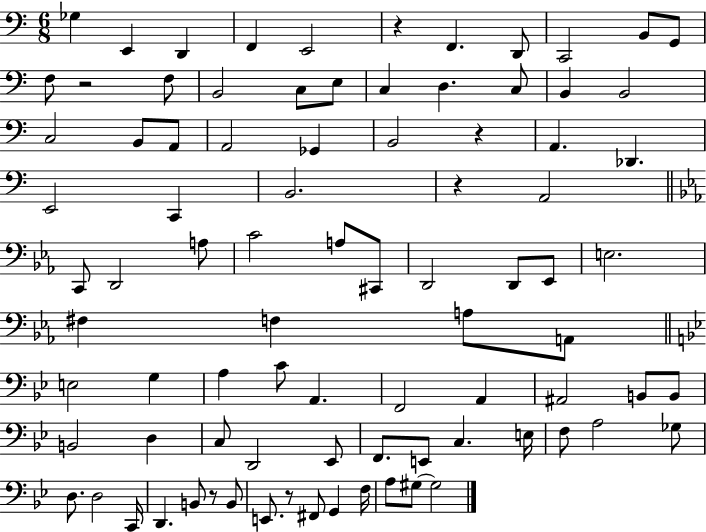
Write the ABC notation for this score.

X:1
T:
M:6/8
L:1/8
K:C clef=bass
_G,2 E,,2 D,,2 | F,,2 E,,4 | z2 F,,3 D,, | C,,4 B,, G,, |
F, z4 F, | B,,4 C, E, | C,2 D,3 C, | B,,2 B,,4 |
C,4 B,, A,, | A,,4 _G,,2 | B,,4 z2 | A,,3 _D,,3 |
E,,4 C,,2 | B,,6 | z2 A,,4 ||
K:Cm clef=bass
C,, D,,4 =A, | C4 =A, ^C,, | D,,4 D,, E,, | =E,6 |
^F,2 =F,2 =A, =A,, ||
K:Bb clef=bass
=E,4 G,2 | A,2 C A,,3 | F,,4 A,,2 | ^A,,4 =B,, =B,, |
=B,,4 D,2 | C, D,,4 E,, | F,,3/2 =E,, C,3 =E,/2 | F, A,4 _G, |
D,3/2 D,4 C,,/2 | D,,3 =B,, z =B,, | =E,,3/2 z ^F,, G,,2 =F,/2 | A, ^G,- ^G,4 |]